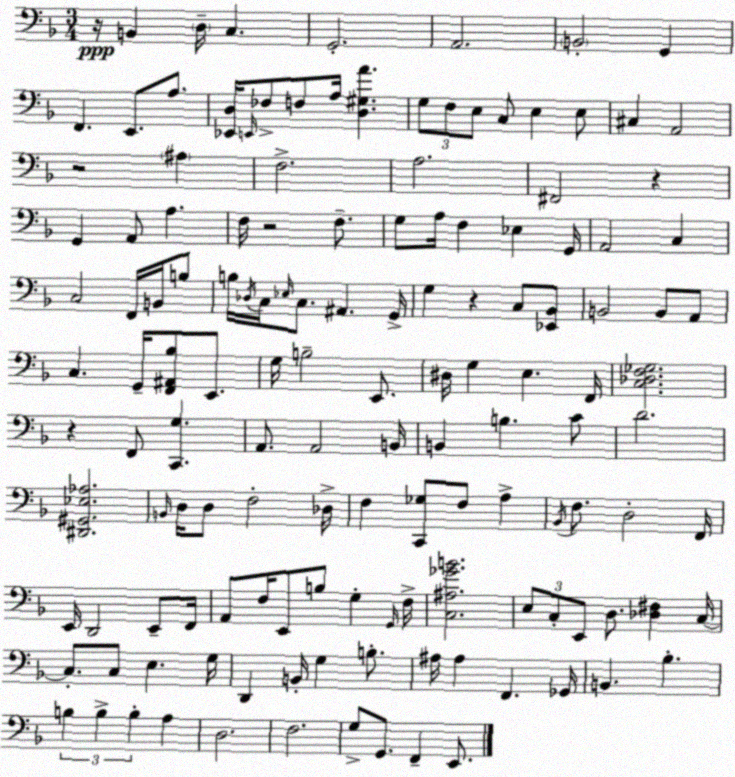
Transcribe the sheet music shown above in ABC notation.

X:1
T:
M:3/4
L:1/8
K:Dm clef=bass
!ppp!z/2 =B,,2 !tenuto!D,/2 C,3 | .G,,6 | A,,6 | .=B,,4 G,,2 |
F,,3 E,,3/2 A,3/2 | [_E,,D,]/2 {=E,,/2} !accent!_F, =F, A,/2 [D,^G,A]3 | (3G, F, E, C, E,2 E, | ^C,2 A,,4 |
z4 ^A,2 | !accent!F,6 | A,6 | ^F,,4 z2 |
G,,2 A,, A,3 | F,/2 z4 !tenuto!F,3/2 | G, A,/2 F,2 _E,2 G,,/2 | A,,4 C,2 |
C,4 F,,/2 =B,,/2 =B, | =B,/2 {/_D,/2} C,/2 {_E,/2} C,3/2 ^A,,3 !accent!G,,/2 | G,2 z2 C, [_E,,B,,] | =B,,4 =B,, A,, |
C,3 !tenuto!G,,/2 [F,,^A,,B,] E,,3/2 | G,/2 !tenuto!=B,4 E,,3/2 | ^D,/2 G,2 E,3 F,,/2 | [C,_D,F,_G,]6 |
z2 F,, [C,,G,]3 | A,,3/2 A,,4 =B,,/2 | =B,,2 =B,3 C | D6 |
[^D,,^G,,_E,_A,]6 | {=B,,/2} D,/2 D, .F,4 !accent!_D,/2 | F,2 [C,,_G,] F, !accent!A,2 | {/B,,/2} F,3/2 .D,4 F,,/2 |
E,,/2 D,,4 !tenuto!E,, F,,/2 | A,, F,/2 E,, =B, .G,2 {G,,/2} !accent!F,/2 | [C,^A,_G=B]6 | (3E, .C, E,, D,3/2 [_D,^F,]2 C,/2- |
.C,3/2 C, E,3 G,/2 | D,,2 .=B,,/2 G,2 .=B,3/2 | ^A,/2 ^A,2 F,,3 _G,,/2 | =B,,3 ._B,3 |
(3=B,2 !accent!=B,2 .=B,2 A,2 | D,6 | F,6 | !accent!G, G,,3/2 !tenuto!F,,2 E,,3/2 |]